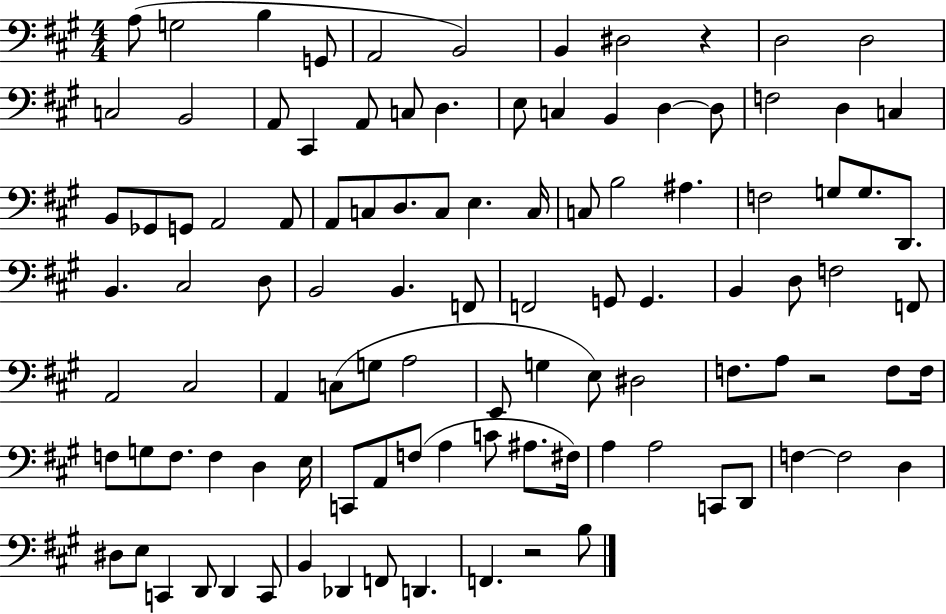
A3/e G3/h B3/q G2/e A2/h B2/h B2/q D#3/h R/q D3/h D3/h C3/h B2/h A2/e C#2/q A2/e C3/e D3/q. E3/e C3/q B2/q D3/q D3/e F3/h D3/q C3/q B2/e Gb2/e G2/e A2/h A2/e A2/e C3/e D3/e. C3/e E3/q. C3/s C3/e B3/h A#3/q. F3/h G3/e G3/e. D2/e. B2/q. C#3/h D3/e B2/h B2/q. F2/e F2/h G2/e G2/q. B2/q D3/e F3/h F2/e A2/h C#3/h A2/q C3/e G3/e A3/h E2/e G3/q E3/e D#3/h F3/e. A3/e R/h F3/e F3/s F3/e G3/e F3/e. F3/q D3/q E3/s C2/e A2/e F3/e A3/q C4/e A#3/e. F#3/s A3/q A3/h C2/e D2/e F3/q F3/h D3/q D#3/e E3/e C2/q D2/e D2/q C2/e B2/q Db2/q F2/e D2/q. F2/q. R/h B3/e